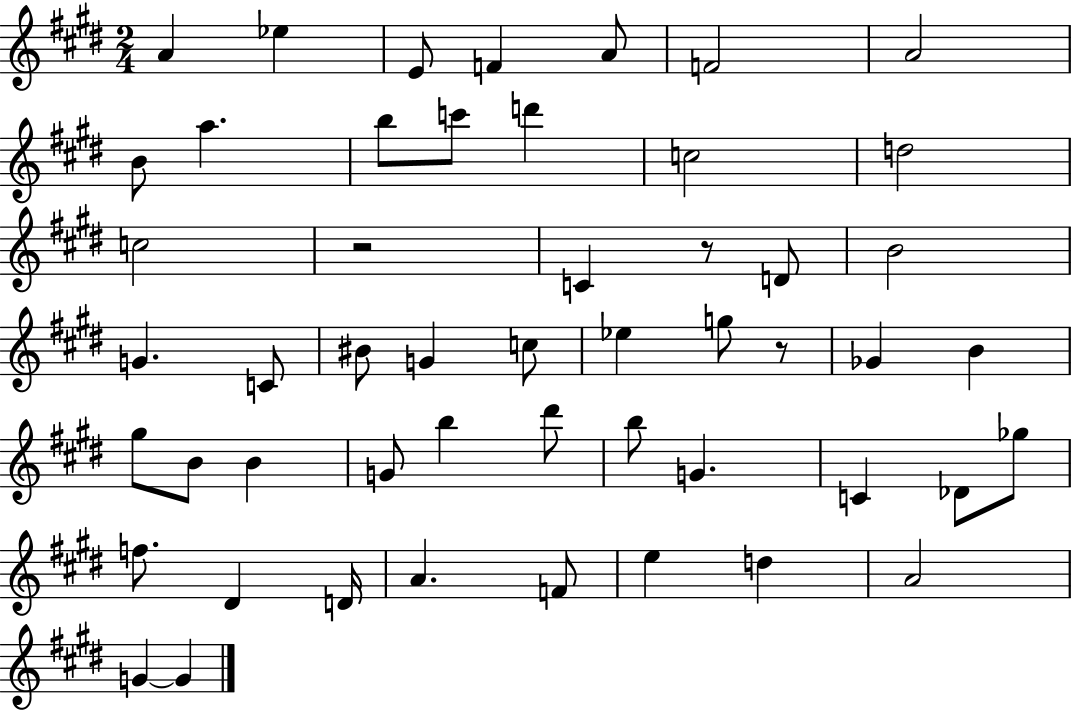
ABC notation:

X:1
T:
M:2/4
L:1/8
K:E
A2 _e2 | E =F2 A | =F4 | A4 |
B a3 | b =c' =d'2 | =c4 | =d4 |
=c4 | z4 | =C2 z =D | B4 |
=G3 =C | ^B =G2 =c | _e2 =g z | _G2 B2 |
g B B2 | =G b2 d' | b =G3 | =C2 _D _g |
=f3/2 D2 =D/2 | A3 =F | e2 =d2 | A4 |
=G2- =G2 |]